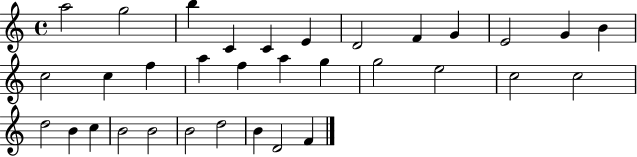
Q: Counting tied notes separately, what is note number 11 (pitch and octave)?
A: G4